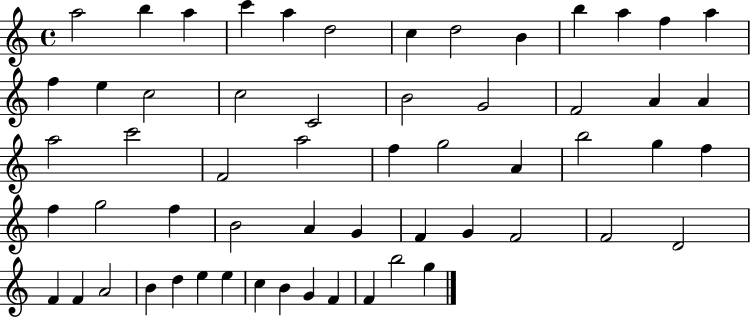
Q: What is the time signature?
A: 4/4